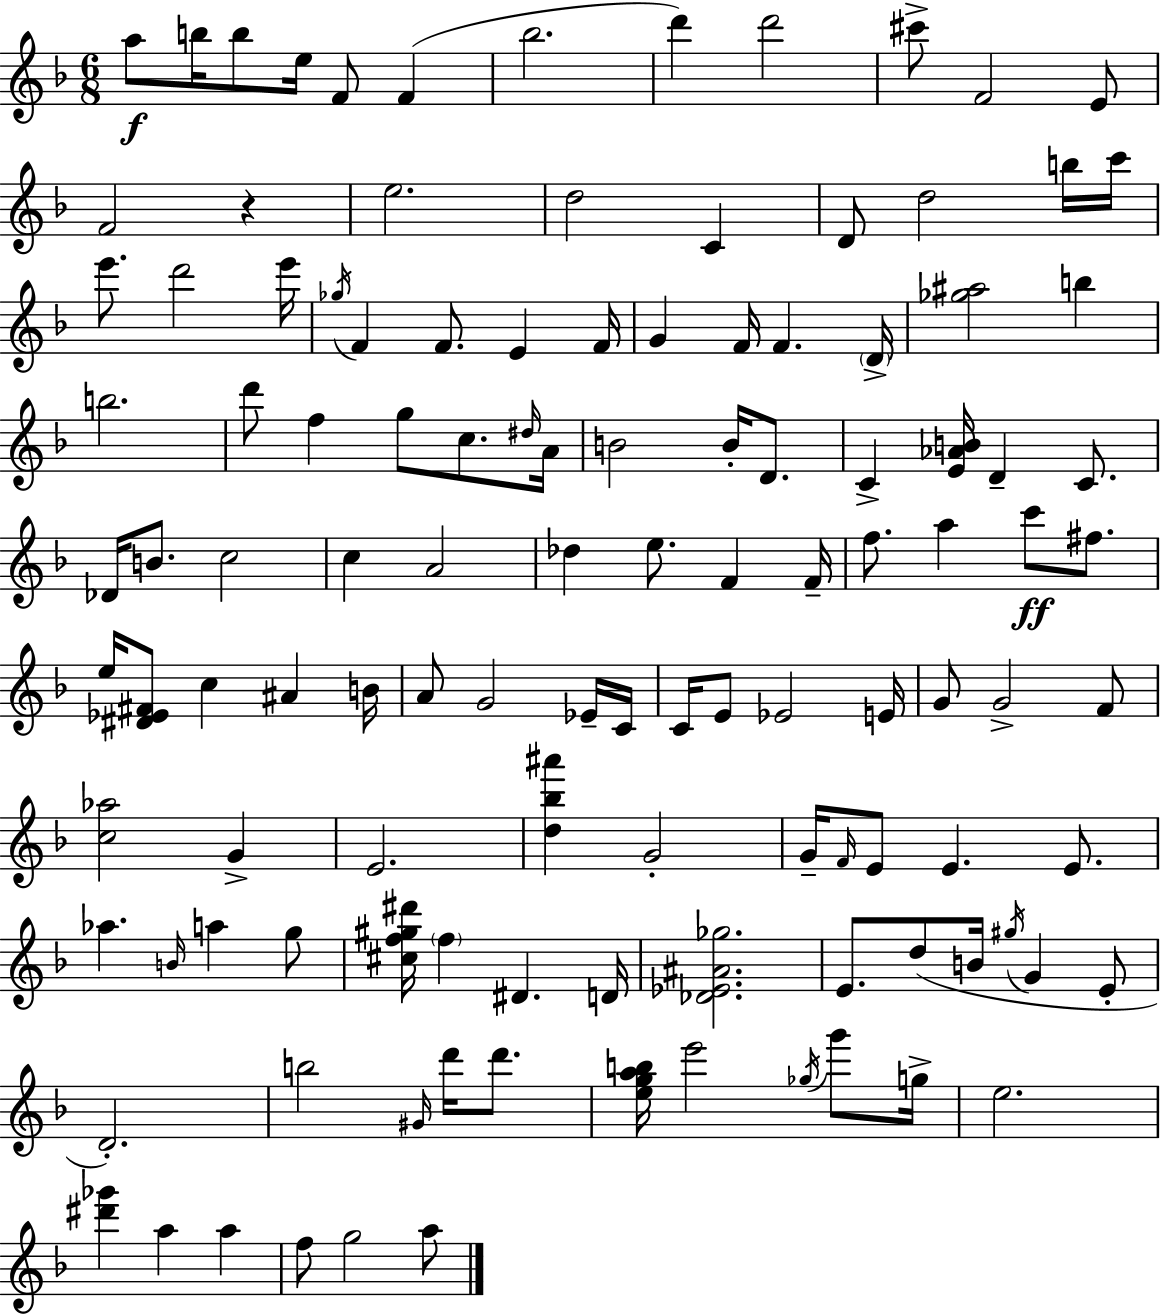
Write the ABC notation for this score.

X:1
T:
M:6/8
L:1/8
K:Dm
!f!a =b/2 =b e/2 F (F2 | b6 | d'2) d'4 | !accent!^c' F4 E |
F4 z2 | e6 | d4 C2 | D d4 =b/2 c'/2 |
e'3/2 d'4 e'/2 | {/_g/2} F2 F3/2 E2 F/2 | G2 F/2 F3 !accent!D/2 | [_g^a]4 =b2 |
=b6 | d' f2 g c3/2 {^d/2} A/2 | =B4 .=B/2 D3/2 | !accent!C2 [E_A=B]/2 !tenuto!D2 C3/2 |
_D/2 =B3/2 c4 | c2 A4 | _d2 e3/2 F2 !tenuto!F/2 | f3/2 a2 !ff!c' ^f3/2 |
e/2 [^D_E^F] c2 ^A2 =B/2 | A G4 !tenuto!_E/2 C/2 | C/2 E _E4 =E/2 | G !accent!G4 F |
[c_a]4 !accent!G2 | E6 | [db^a']2 .G4 | !tenuto!G/2 {F/2} E E3 E3/2 |
_a3 {=B/2} =a2 g | [^cf^g^d']/2 f2 ^D3 =D/2 | [_D_E^A_g]6 | E3/2 (d =B/2 {/^g/2} =G2 .E |
.D6) | =b4 {^G/2} d'/2 d'3/2 | [ega=b]/2 e'4 {/_g/2} =g' !accent!=g/2 | e6 |
[^d'_g']2 a2 a2 | f g4 a |]